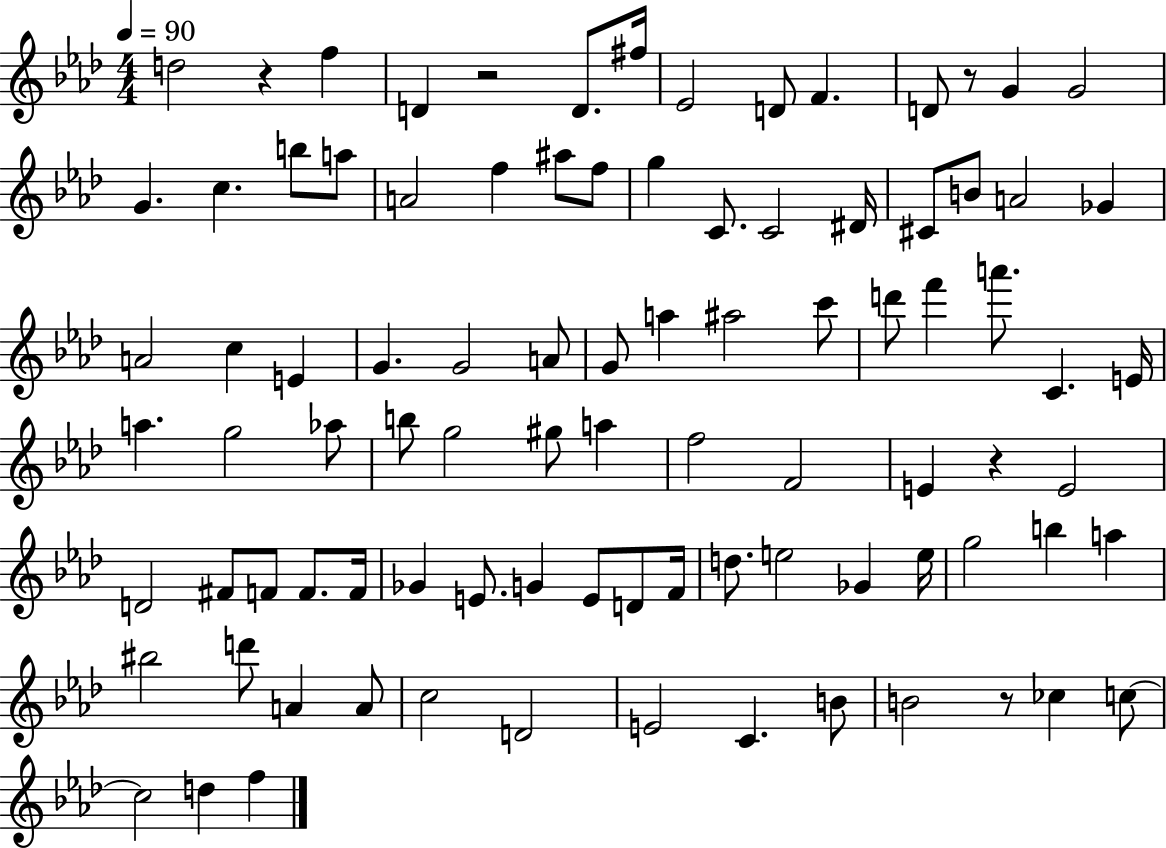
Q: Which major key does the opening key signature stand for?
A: Ab major